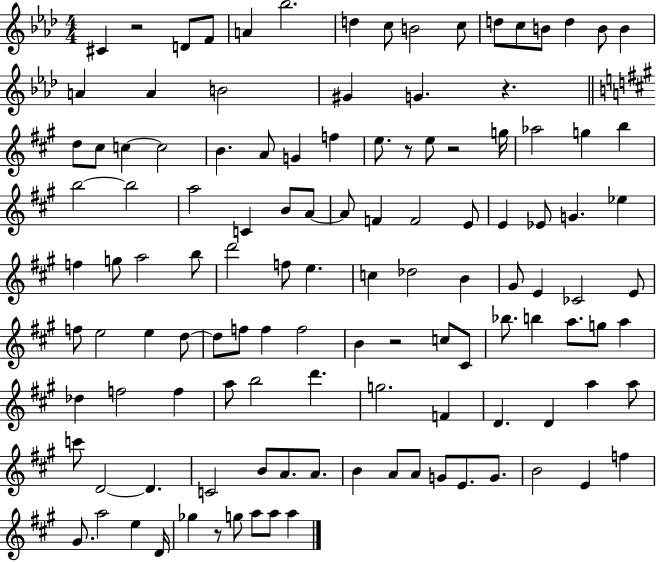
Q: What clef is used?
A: treble